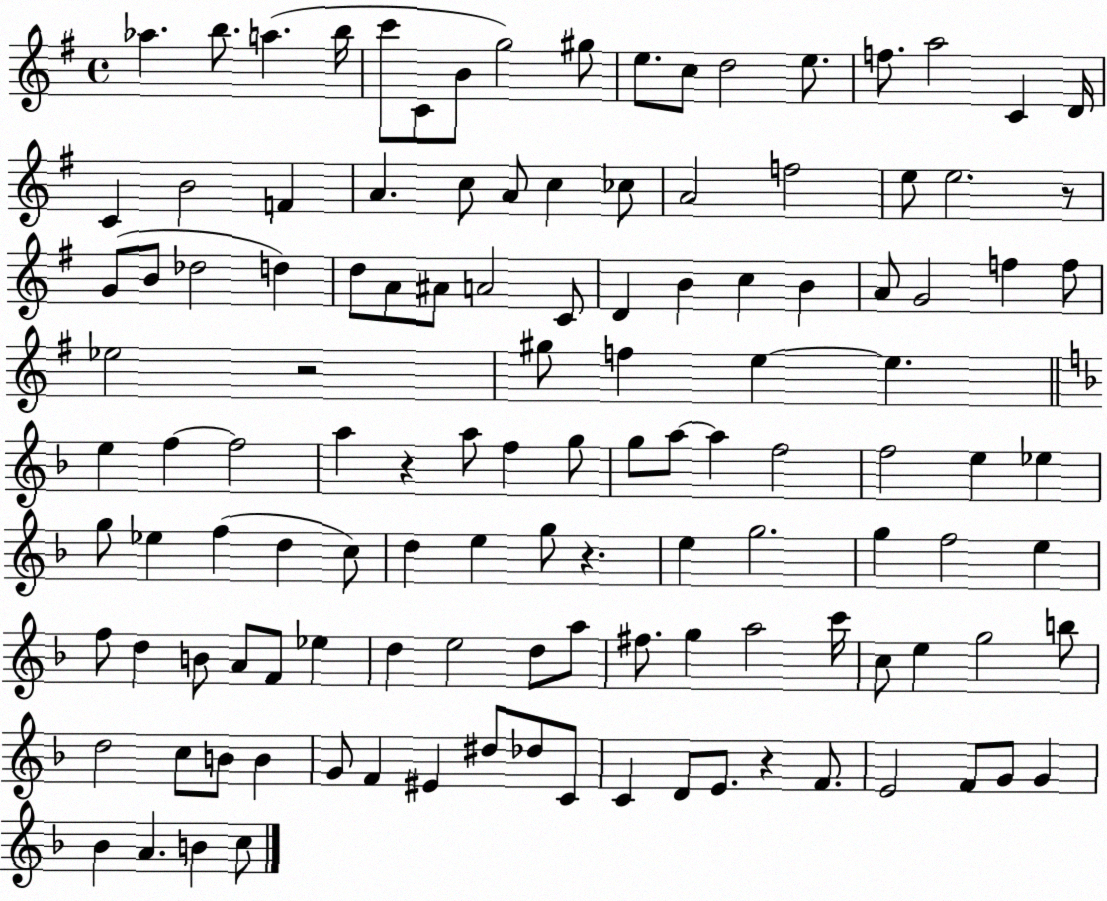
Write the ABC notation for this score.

X:1
T:
M:C
L:1/8
K:G
_a3 b3/2 (=a3 b/2 | c' C B g4) ^g | e3/2 c d4 e3/2 | =f3/2 a4 C2 D/2 |
C2 B4 =F2 | A3 c A c2 _c | A4 =f4 | e e6 z |
(G B _d4 =d2) | d A ^A =A4 C | D2 B2 c2 B2 | A G4 =f2 =f |
_e4 z4 | ^g =f2 e2- e3 ||
K:Dm
e2 f2- f4 | a2 z2 a f2 g | g a- a2 f4 | f4 e2 _e2 |
g _e2 (f2 d2 c) | d2 e2 g z3 | e2 g6 | g2 f4 e2 |
f d2 =B A F _e2 | d2 e4 d a | ^f3/2 g2 a4 c'/2 | c e2 g4 =b |
d4 c =B =B2 | G F2 ^E2 ^d _d C | C2 D E3/2 z2 F3/2 | E4 F G G2 |
B2 A3 =B2 c |]